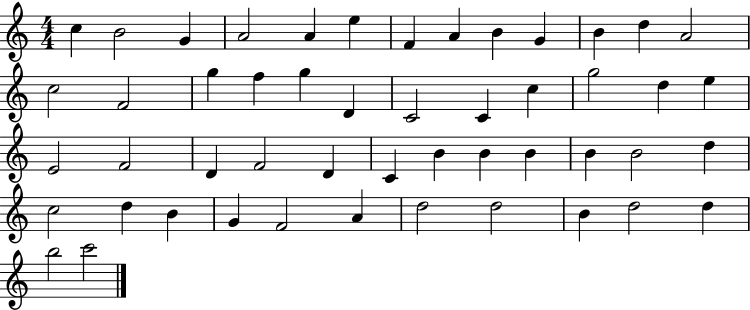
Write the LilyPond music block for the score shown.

{
  \clef treble
  \numericTimeSignature
  \time 4/4
  \key c \major
  c''4 b'2 g'4 | a'2 a'4 e''4 | f'4 a'4 b'4 g'4 | b'4 d''4 a'2 | \break c''2 f'2 | g''4 f''4 g''4 d'4 | c'2 c'4 c''4 | g''2 d''4 e''4 | \break e'2 f'2 | d'4 f'2 d'4 | c'4 b'4 b'4 b'4 | b'4 b'2 d''4 | \break c''2 d''4 b'4 | g'4 f'2 a'4 | d''2 d''2 | b'4 d''2 d''4 | \break b''2 c'''2 | \bar "|."
}